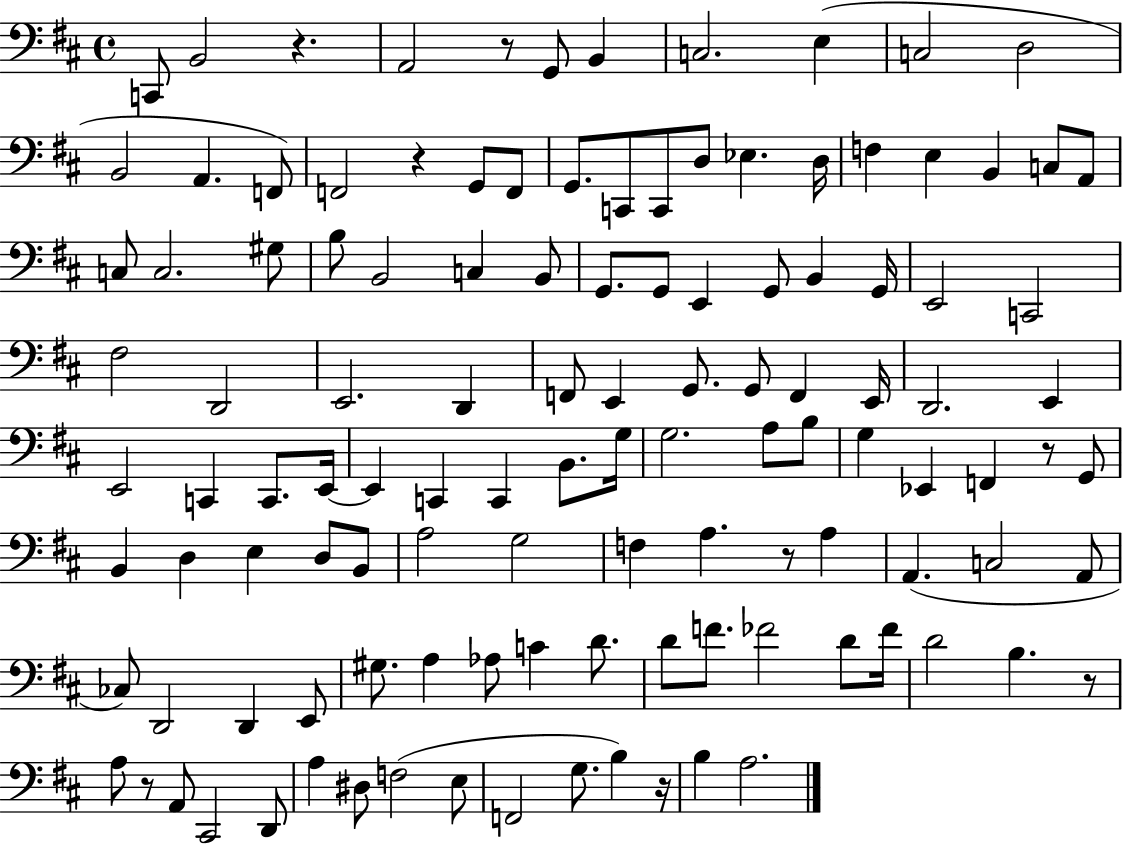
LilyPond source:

{
  \clef bass
  \time 4/4
  \defaultTimeSignature
  \key d \major
  c,8 b,2 r4. | a,2 r8 g,8 b,4 | c2. e4( | c2 d2 | \break b,2 a,4. f,8) | f,2 r4 g,8 f,8 | g,8. c,8 c,8 d8 ees4. d16 | f4 e4 b,4 c8 a,8 | \break c8 c2. gis8 | b8 b,2 c4 b,8 | g,8. g,8 e,4 g,8 b,4 g,16 | e,2 c,2 | \break fis2 d,2 | e,2. d,4 | f,8 e,4 g,8. g,8 f,4 e,16 | d,2. e,4 | \break e,2 c,4 c,8. e,16~ | e,4 c,4 c,4 b,8. g16 | g2. a8 b8 | g4 ees,4 f,4 r8 g,8 | \break b,4 d4 e4 d8 b,8 | a2 g2 | f4 a4. r8 a4 | a,4.( c2 a,8 | \break ces8) d,2 d,4 e,8 | gis8. a4 aes8 c'4 d'8. | d'8 f'8. fes'2 d'8 fes'16 | d'2 b4. r8 | \break a8 r8 a,8 cis,2 d,8 | a4 dis8 f2( e8 | f,2 g8. b4) r16 | b4 a2. | \break \bar "|."
}